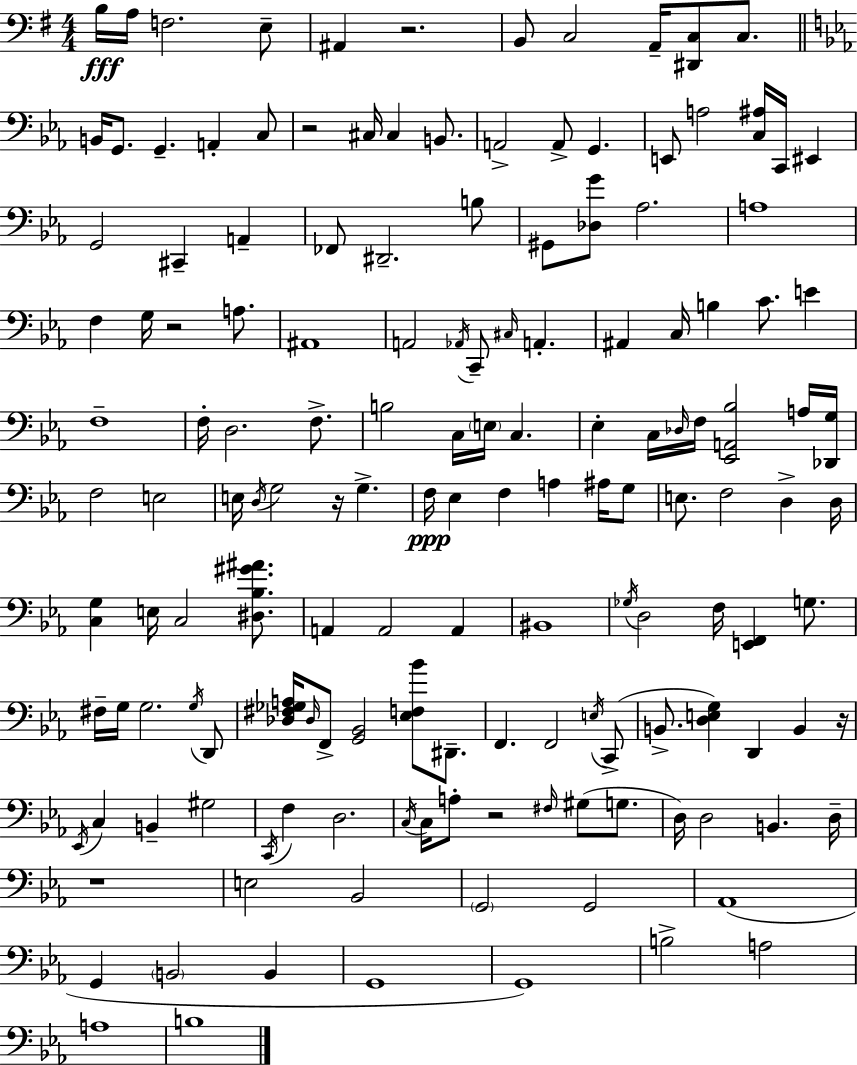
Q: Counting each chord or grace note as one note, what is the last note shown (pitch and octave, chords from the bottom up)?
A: B3